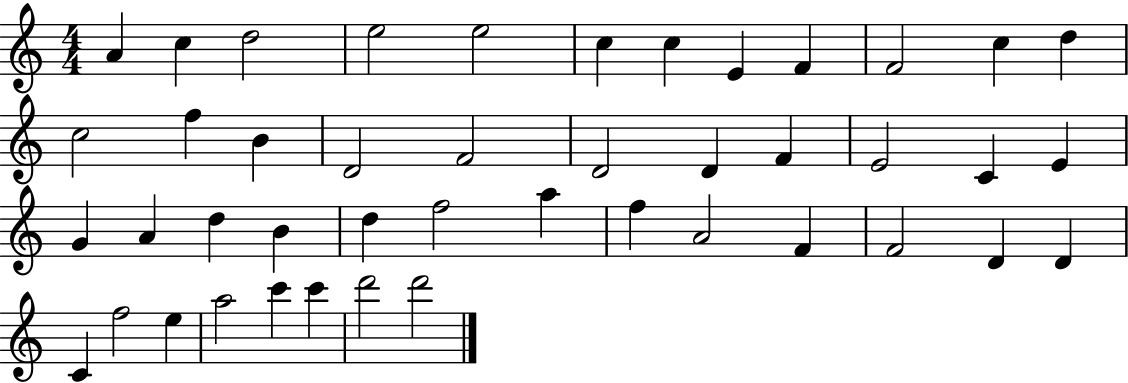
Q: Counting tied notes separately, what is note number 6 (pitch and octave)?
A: C5